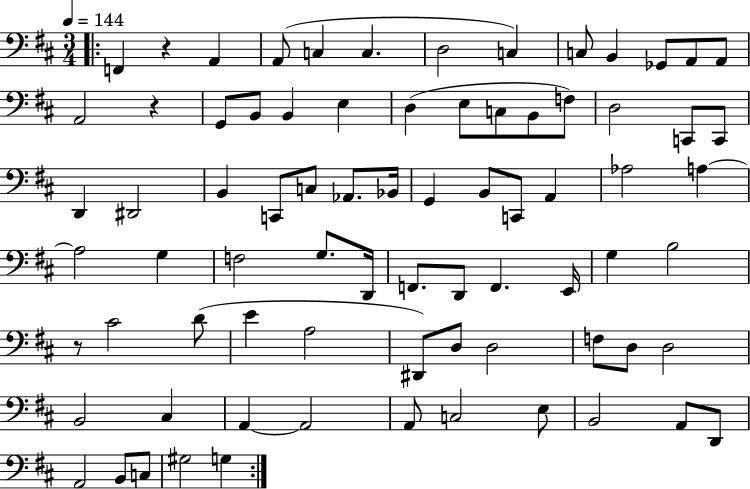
F2/q R/q A2/q A2/e C3/q C3/q. D3/h C3/q C3/e B2/q Gb2/e A2/e A2/e A2/h R/q G2/e B2/e B2/q E3/q D3/q E3/e C3/e B2/e F3/e D3/h C2/e C2/e D2/q D#2/h B2/q C2/e C3/e Ab2/e. Bb2/s G2/q B2/e C2/e A2/q Ab3/h A3/q A3/h G3/q F3/h G3/e. D2/s F2/e. D2/e F2/q. E2/s G3/q B3/h R/e C#4/h D4/e E4/q A3/h D#2/e D3/e D3/h F3/e D3/e D3/h B2/h C#3/q A2/q A2/h A2/e C3/h E3/e B2/h A2/e D2/e A2/h B2/e C3/e G#3/h G3/q